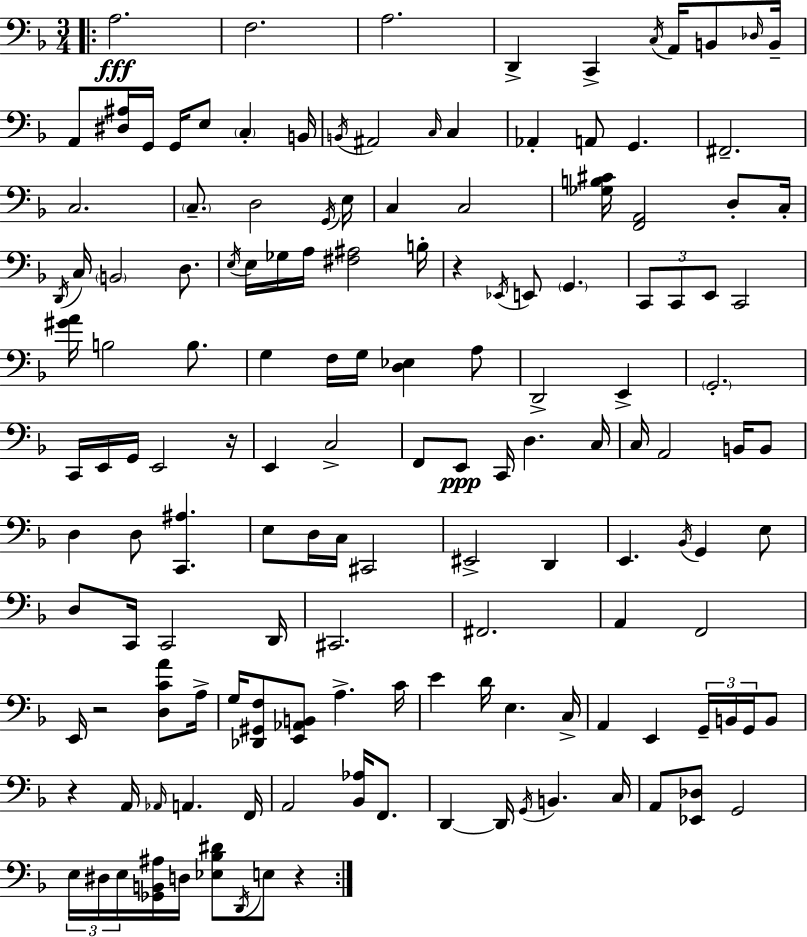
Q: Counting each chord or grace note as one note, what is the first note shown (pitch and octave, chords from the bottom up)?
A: A3